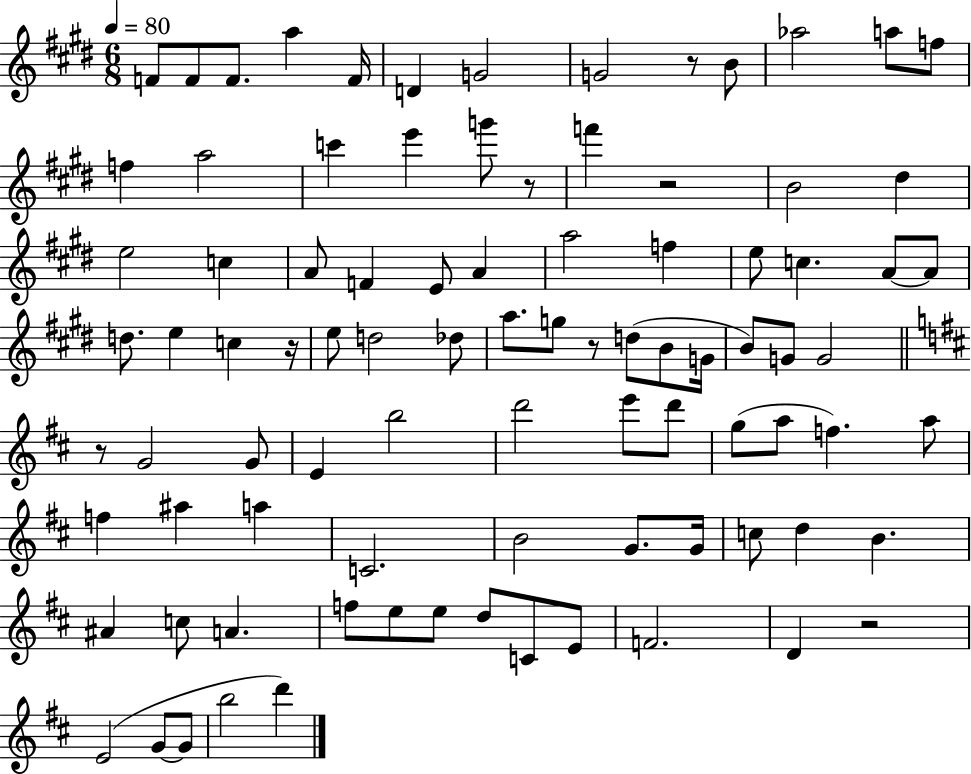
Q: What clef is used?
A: treble